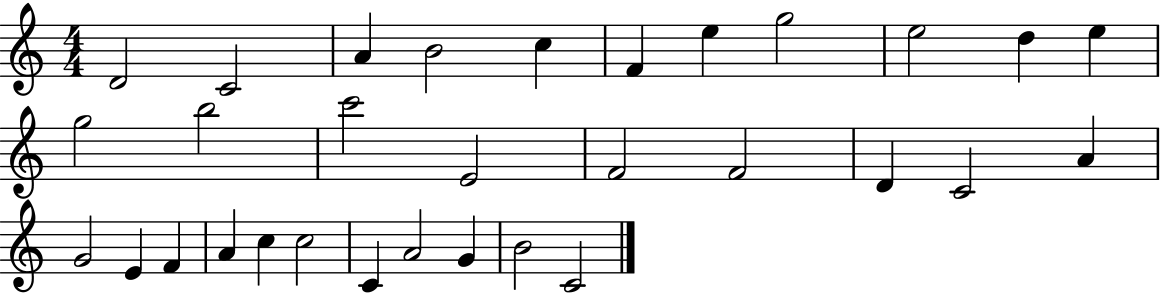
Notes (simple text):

D4/h C4/h A4/q B4/h C5/q F4/q E5/q G5/h E5/h D5/q E5/q G5/h B5/h C6/h E4/h F4/h F4/h D4/q C4/h A4/q G4/h E4/q F4/q A4/q C5/q C5/h C4/q A4/h G4/q B4/h C4/h